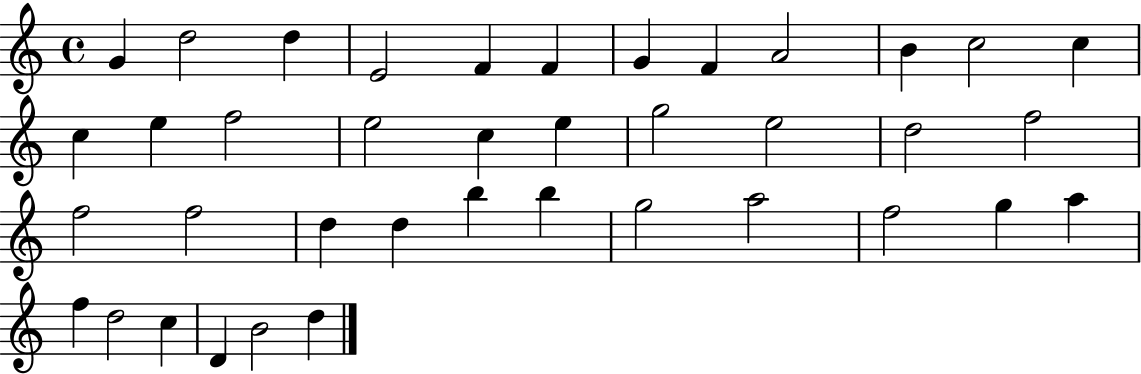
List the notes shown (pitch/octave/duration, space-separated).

G4/q D5/h D5/q E4/h F4/q F4/q G4/q F4/q A4/h B4/q C5/h C5/q C5/q E5/q F5/h E5/h C5/q E5/q G5/h E5/h D5/h F5/h F5/h F5/h D5/q D5/q B5/q B5/q G5/h A5/h F5/h G5/q A5/q F5/q D5/h C5/q D4/q B4/h D5/q